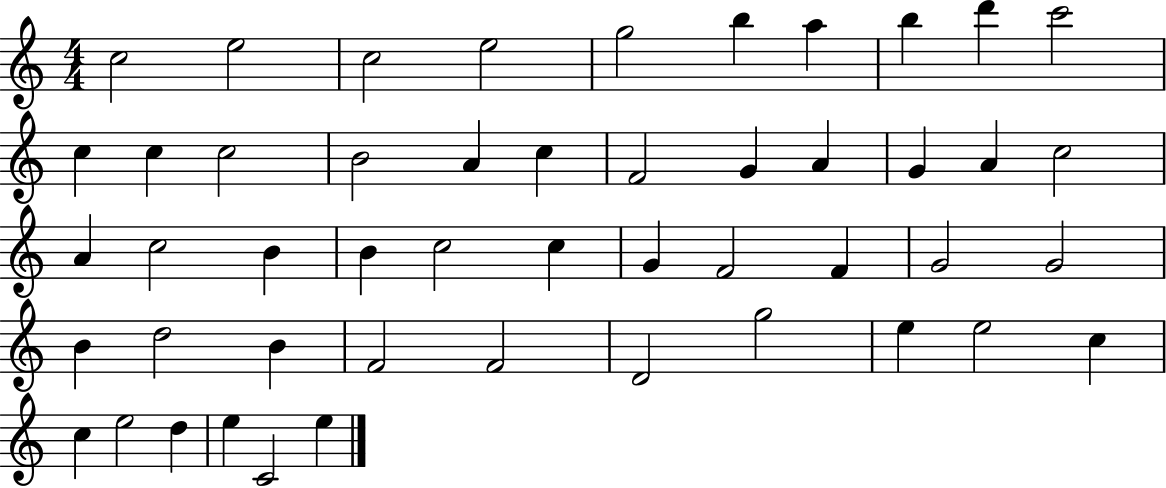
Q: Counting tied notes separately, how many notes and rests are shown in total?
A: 49